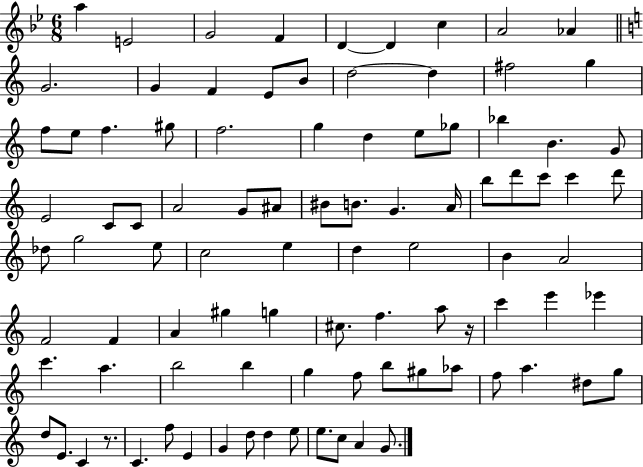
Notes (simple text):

A5/q E4/h G4/h F4/q D4/q D4/q C5/q A4/h Ab4/q G4/h. G4/q F4/q E4/e B4/e D5/h D5/q F#5/h G5/q F5/e E5/e F5/q. G#5/e F5/h. G5/q D5/q E5/e Gb5/e Bb5/q B4/q. G4/e E4/h C4/e C4/e A4/h G4/e A#4/e B#4/e B4/e. G4/q. A4/s B5/e D6/e C6/e C6/q D6/e Db5/e G5/h E5/e C5/h E5/q D5/q E5/h B4/q A4/h F4/h F4/q A4/q G#5/q G5/q C#5/e. F5/q. A5/e R/s C6/q E6/q Eb6/q C6/q. A5/q. B5/h B5/q G5/q F5/e B5/e G#5/e Ab5/e F5/e A5/q. D#5/e G5/e D5/e E4/e. C4/q R/e. C4/q. F5/e E4/q G4/q D5/e D5/q E5/e E5/e. C5/e A4/q G4/e.